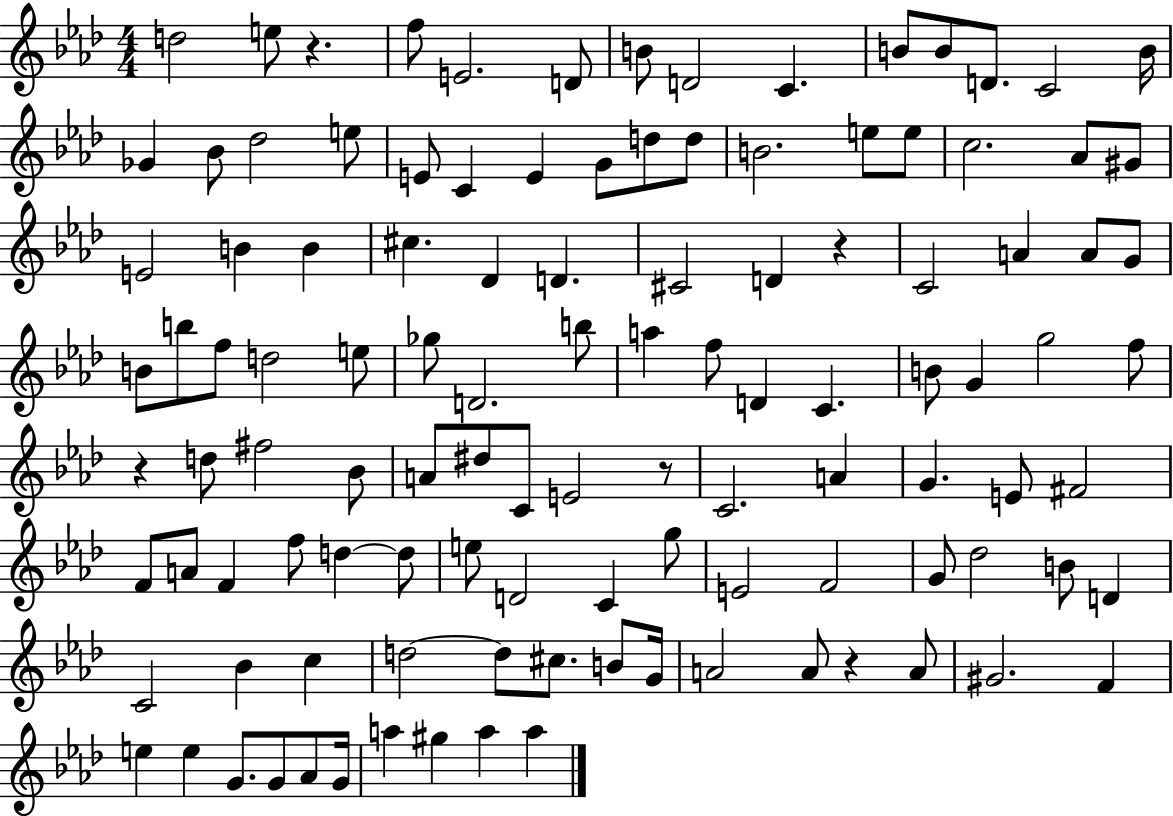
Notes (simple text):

D5/h E5/e R/q. F5/e E4/h. D4/e B4/e D4/h C4/q. B4/e B4/e D4/e. C4/h B4/s Gb4/q Bb4/e Db5/h E5/e E4/e C4/q E4/q G4/e D5/e D5/e B4/h. E5/e E5/e C5/h. Ab4/e G#4/e E4/h B4/q B4/q C#5/q. Db4/q D4/q. C#4/h D4/q R/q C4/h A4/q A4/e G4/e B4/e B5/e F5/e D5/h E5/e Gb5/e D4/h. B5/e A5/q F5/e D4/q C4/q. B4/e G4/q G5/h F5/e R/q D5/e F#5/h Bb4/e A4/e D#5/e C4/e E4/h R/e C4/h. A4/q G4/q. E4/e F#4/h F4/e A4/e F4/q F5/e D5/q D5/e E5/e D4/h C4/q G5/e E4/h F4/h G4/e Db5/h B4/e D4/q C4/h Bb4/q C5/q D5/h D5/e C#5/e. B4/e G4/s A4/h A4/e R/q A4/e G#4/h. F4/q E5/q E5/q G4/e. G4/e Ab4/e G4/s A5/q G#5/q A5/q A5/q